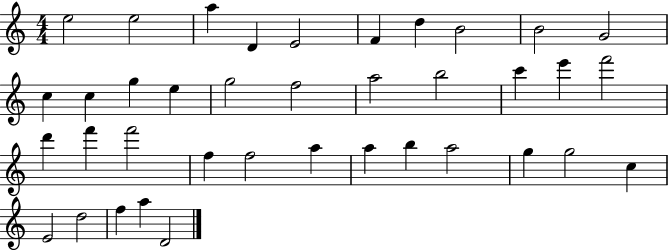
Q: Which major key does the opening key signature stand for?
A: C major